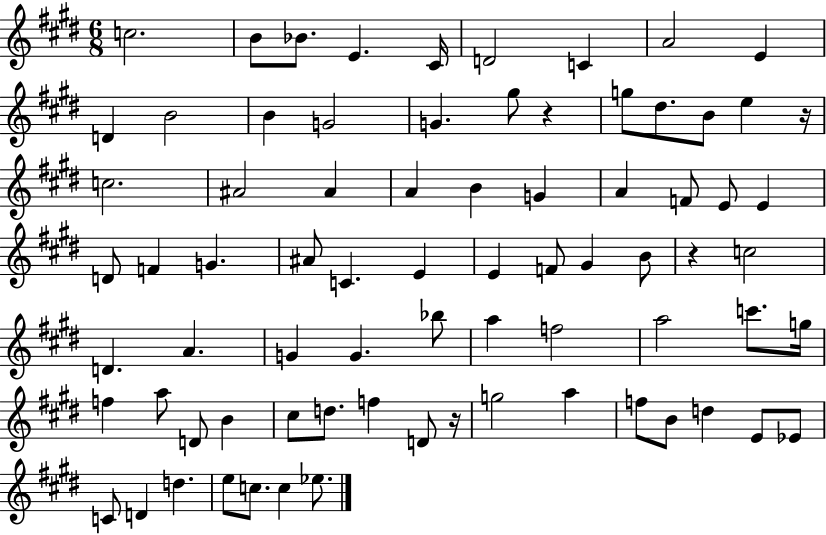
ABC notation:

X:1
T:
M:6/8
L:1/8
K:E
=c6 | B _B3/2 E3 C/2 | =D4 =C2 | A4 E2 |
=D2 B4 | B2 =G4 | =G3 ^g z2 | =g d3/2 B e2 z/2 |
=c6 | ^A4 ^A2 | A2 B2 =G2 | A2 =F E E2 |
=D =F2 =G3 | ^A =C3 E2 | E2 =F G2 B | z2 =c4 |
=D3 A3 | =G2 =G3 _b | a2 =f4 | a4 =c'3/2 =g/2 |
=f2 a =D B2 | c =d3/2 =f2 =D z/2 | =g4 a2 | =f B =d2 E _E |
=C =D2 =d3 | e =c3/2 =c2 _e3/2 |]